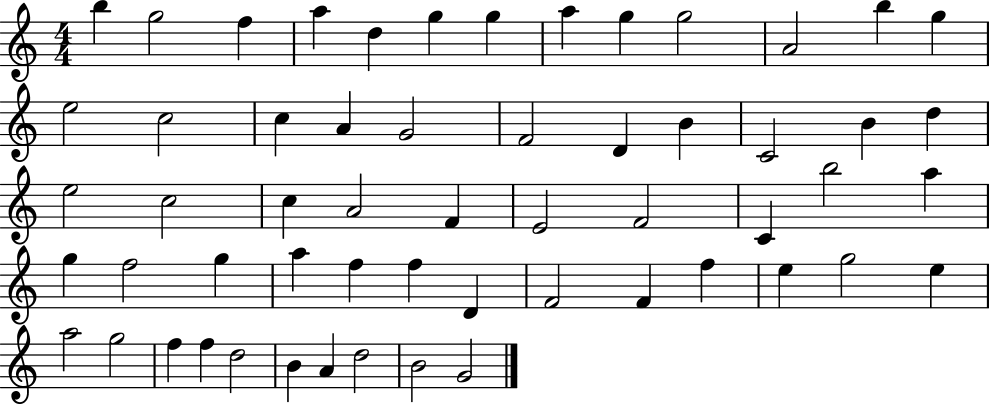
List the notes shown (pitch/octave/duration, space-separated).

B5/q G5/h F5/q A5/q D5/q G5/q G5/q A5/q G5/q G5/h A4/h B5/q G5/q E5/h C5/h C5/q A4/q G4/h F4/h D4/q B4/q C4/h B4/q D5/q E5/h C5/h C5/q A4/h F4/q E4/h F4/h C4/q B5/h A5/q G5/q F5/h G5/q A5/q F5/q F5/q D4/q F4/h F4/q F5/q E5/q G5/h E5/q A5/h G5/h F5/q F5/q D5/h B4/q A4/q D5/h B4/h G4/h